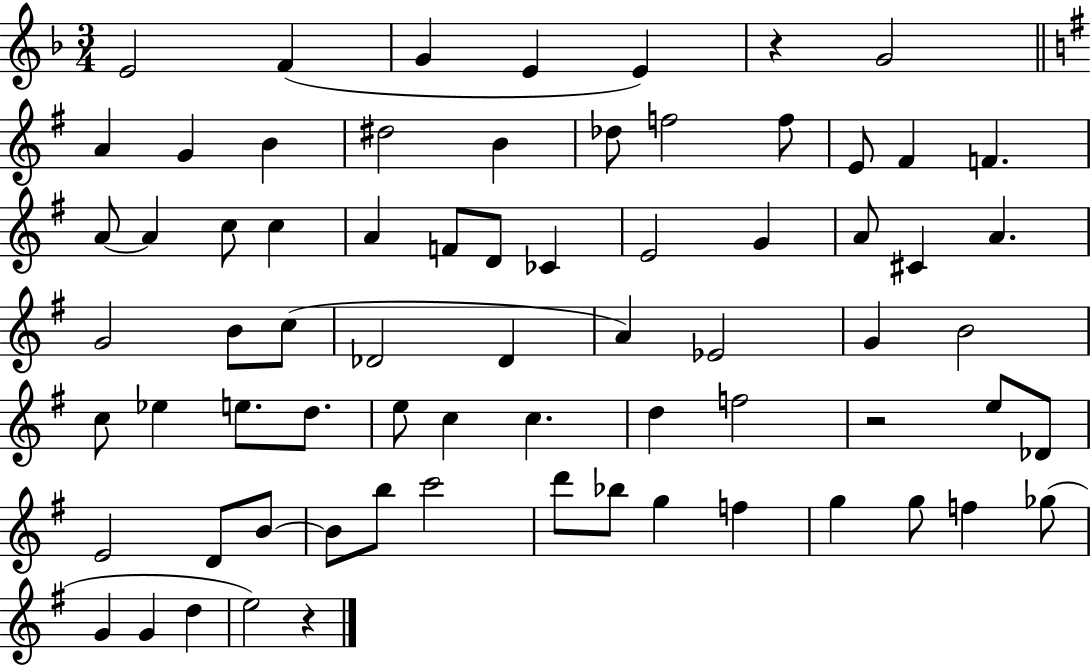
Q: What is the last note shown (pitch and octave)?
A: E5